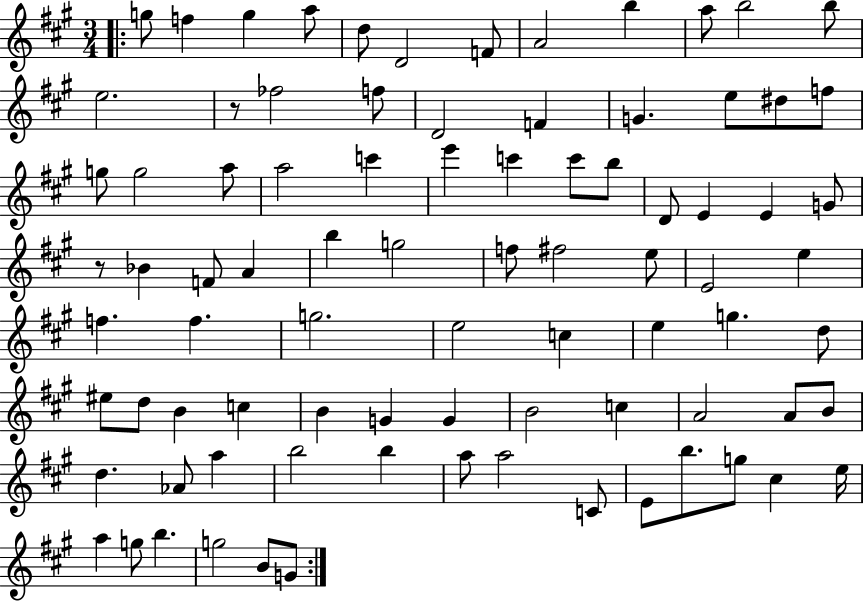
G5/e F5/q G5/q A5/e D5/e D4/h F4/e A4/h B5/q A5/e B5/h B5/e E5/h. R/e Fb5/h F5/e D4/h F4/q G4/q. E5/e D#5/e F5/e G5/e G5/h A5/e A5/h C6/q E6/q C6/q C6/e B5/e D4/e E4/q E4/q G4/e R/e Bb4/q F4/e A4/q B5/q G5/h F5/e F#5/h E5/e E4/h E5/q F5/q. F5/q. G5/h. E5/h C5/q E5/q G5/q. D5/e E#5/e D5/e B4/q C5/q B4/q G4/q G4/q B4/h C5/q A4/h A4/e B4/e D5/q. Ab4/e A5/q B5/h B5/q A5/e A5/h C4/e E4/e B5/e. G5/e C#5/q E5/s A5/q G5/e B5/q. G5/h B4/e G4/e